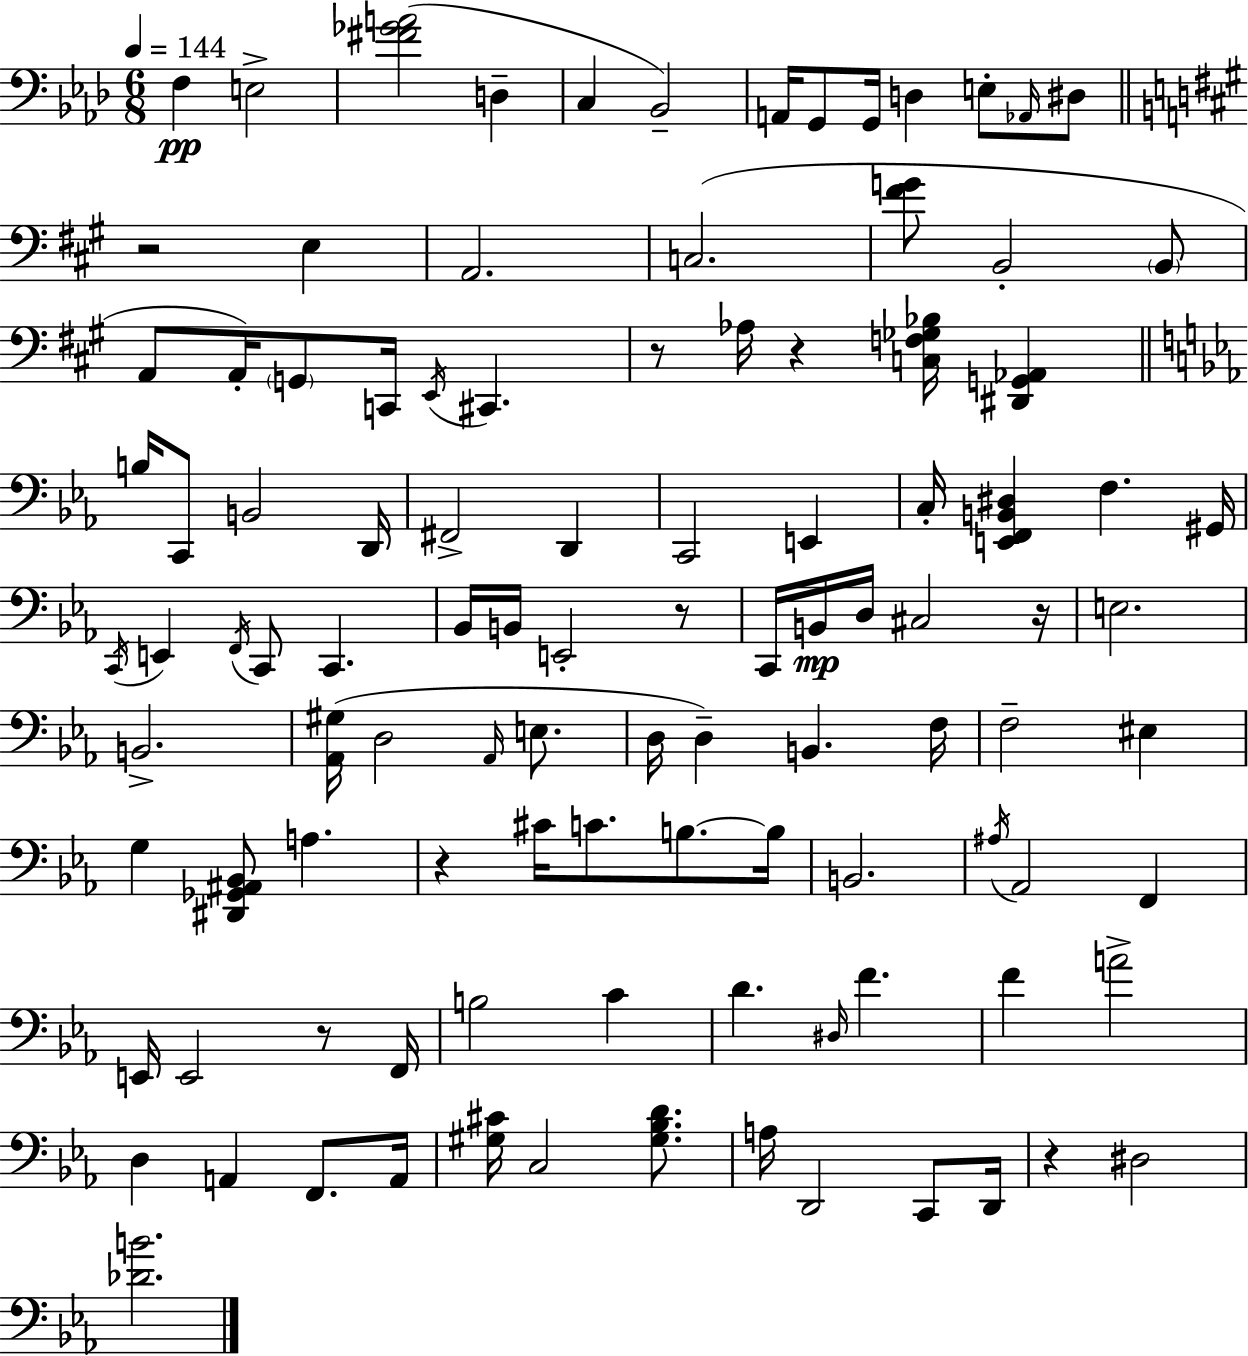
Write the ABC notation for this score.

X:1
T:
M:6/8
L:1/8
Q:1/4=144
K:Fm clef=bass
!pp!F,2 !accent!=E,4 | ([^F_G=A]4 !tenuto!=D,2 | C,2 !tenuto!B,,4) | =A,,/2 G,, G,,/2 =D,2 .=E, {_A,,/2} ^D, ||
K:A clef=bass
z4 E,2 | A,,6 | (=C,6 | [F=G] .B,,4 B,, |
A,, .A,,/2) =G,, =C,,/2 {/E,,/2} ^C,,3 | z _A,/2 z2 [=C,=F,_G,_B,]/2 [^D,,=G,,_A,,]2 ||
K:Cm clef=bass
=B,/2 C,, =B,,4 D,,/2 | !accent!^F,,4 D,,2 | C,,4 =E,,2 | .C,/2 [=E,,F,,=B,,^D,]2 F,3 ^G,,/2 |
{/C,,/2} =E,,2 {/F,,/2} C,, C,,3 | B,,/2 =B,,/2 .=E,,4 z | C,,/2 !mp!=B,,/2 D,/2 ^C,4 z/2 | =E,6 |
!accent!=B,,6 | ([A,,^G,]/2 D,4 {A,,/2} =E,3/2 | D,/2 !tenuto!D,2) =B,,3 F,/2 | !tenuto!F,4 ^E,2 |
G,2 [^D,,_G,,^A,,B,,] =A,3 | z2 ^C/2 =C3/2 =B,3/2- =B,/2 | =B,,6 | {/^A,/2} _A,,4 F,,2 |
=E,,/2 =E,,4 z F,,/2 | =B,4 C2 | D3 {^D,/2} F3 | F2 !accent!=A4 |
D,2 =A,,2 F,,3/2 =A,,/2 | [^G,^C]/2 =C,4 [^G,B,D]3/2 | =A,/2 D,,4 C,, D,,/2 | z2 ^D,4 |
[_D=B]6 |]